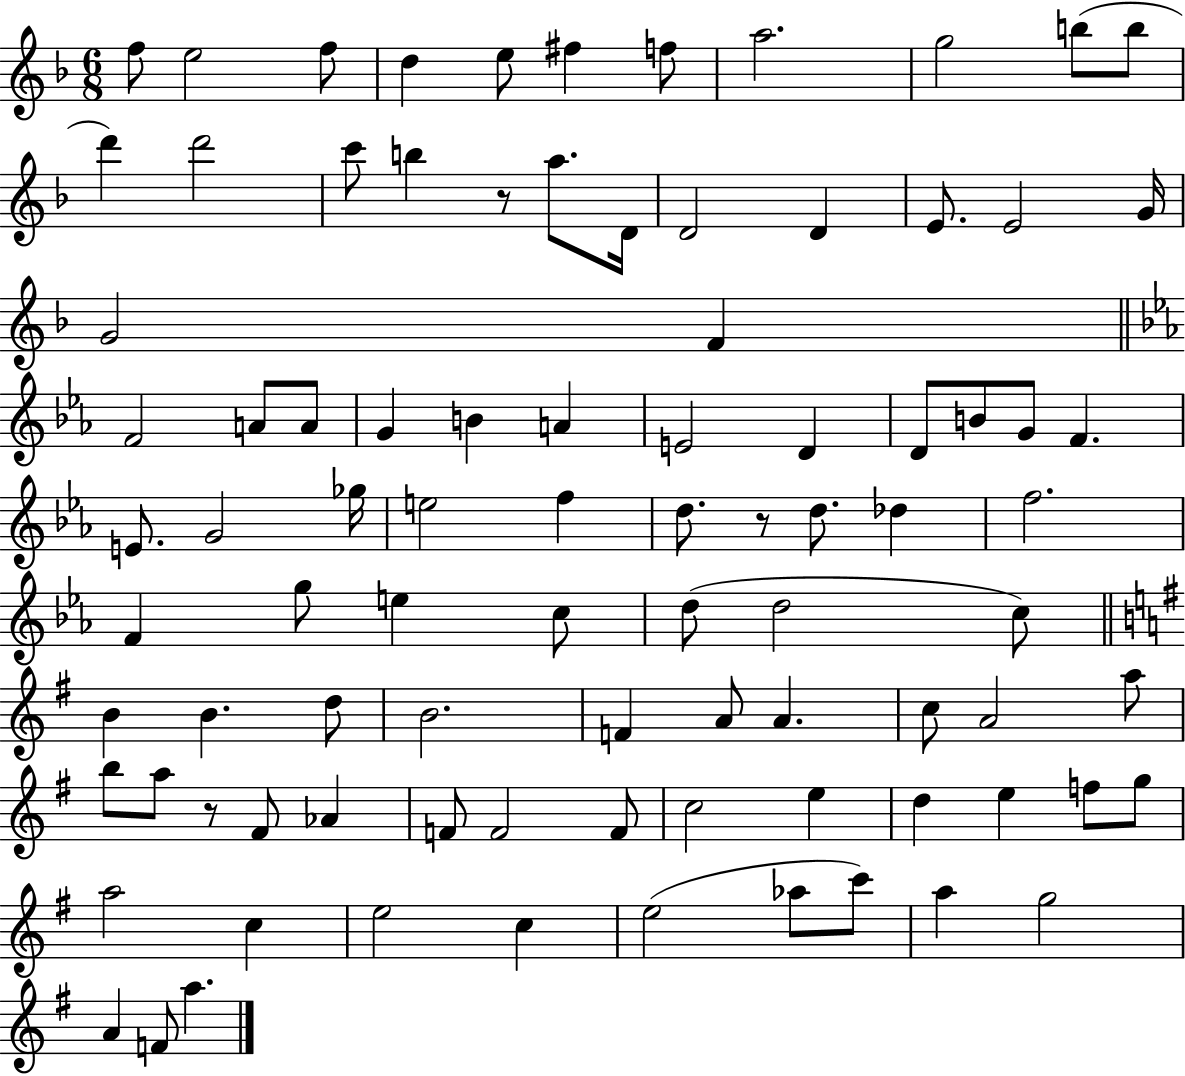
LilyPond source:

{
  \clef treble
  \numericTimeSignature
  \time 6/8
  \key f \major
  f''8 e''2 f''8 | d''4 e''8 fis''4 f''8 | a''2. | g''2 b''8( b''8 | \break d'''4) d'''2 | c'''8 b''4 r8 a''8. d'16 | d'2 d'4 | e'8. e'2 g'16 | \break g'2 f'4 | \bar "||" \break \key ees \major f'2 a'8 a'8 | g'4 b'4 a'4 | e'2 d'4 | d'8 b'8 g'8 f'4. | \break e'8. g'2 ges''16 | e''2 f''4 | d''8. r8 d''8. des''4 | f''2. | \break f'4 g''8 e''4 c''8 | d''8( d''2 c''8) | \bar "||" \break \key e \minor b'4 b'4. d''8 | b'2. | f'4 a'8 a'4. | c''8 a'2 a''8 | \break b''8 a''8 r8 fis'8 aes'4 | f'8 f'2 f'8 | c''2 e''4 | d''4 e''4 f''8 g''8 | \break a''2 c''4 | e''2 c''4 | e''2( aes''8 c'''8) | a''4 g''2 | \break a'4 f'8 a''4. | \bar "|."
}